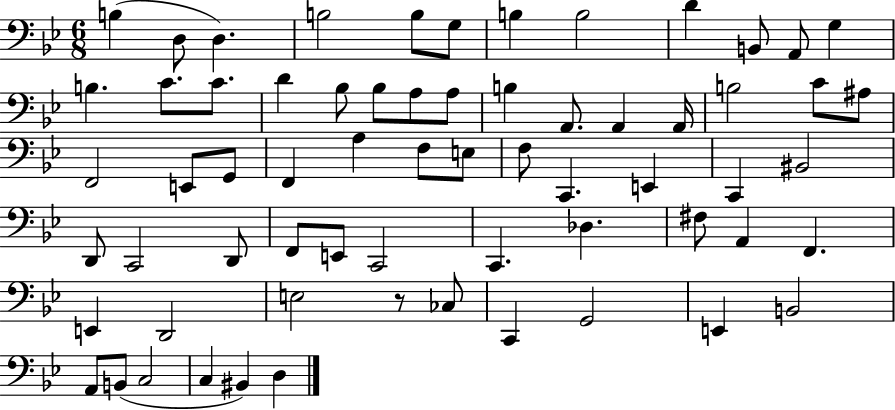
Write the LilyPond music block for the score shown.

{
  \clef bass
  \numericTimeSignature
  \time 6/8
  \key bes \major
  b4( d8 d4.) | b2 b8 g8 | b4 b2 | d'4 b,8 a,8 g4 | \break b4. c'8. c'8. | d'4 bes8 bes8 a8 a8 | b4 a,8. a,4 a,16 | b2 c'8 ais8 | \break f,2 e,8 g,8 | f,4 a4 f8 e8 | f8 c,4. e,4 | c,4 bis,2 | \break d,8 c,2 d,8 | f,8 e,8 c,2 | c,4. des4. | fis8 a,4 f,4. | \break e,4 d,2 | e2 r8 ces8 | c,4 g,2 | e,4 b,2 | \break a,8 b,8( c2 | c4 bis,4) d4 | \bar "|."
}